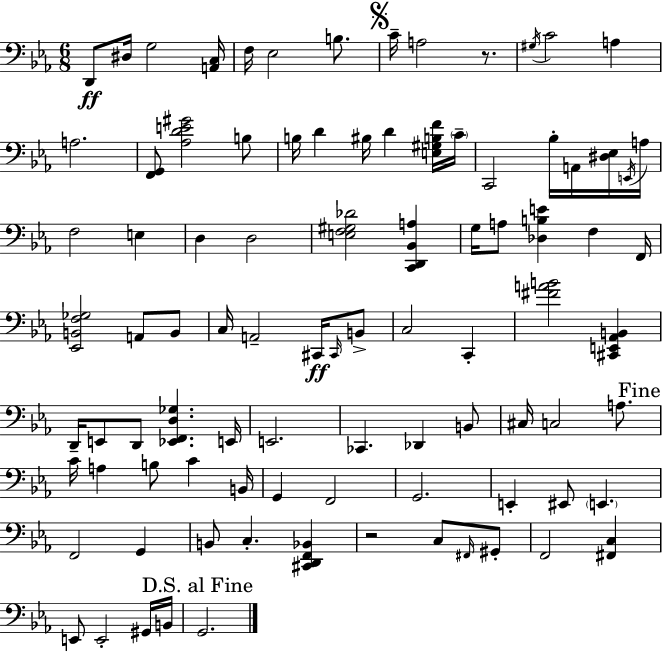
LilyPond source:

{
  \clef bass
  \numericTimeSignature
  \time 6/8
  \key ees \major
  d,8\ff dis16 g2 <a, c>16 | f16 ees2 b8. | \mark \markup { \musicglyph "scripts.segno" } c'16-- a2 r8. | \acciaccatura { gis16 } c'2 a4 | \break a2. | <f, g,>8 <aes d' e' gis'>2 b8 | b16 d'4 bis16 d'4 <e gis b f'>16 \parenthesize c'16-- | c,2 bes16-. a,16 <dis ees>16 \acciaccatura { e,16 } a16 | \break f2 e4 | d4 d2 | <e f gis des'>2 <c, d, bes, a>4 | g16 a8 <des b e'>4 f4 f,16 | \break <ees, b, f ges>2 a,8 b,8 | c16 a,2-- cis,16\ff \grace { cis,16 } b,8-> | c2 c,4-. | <fis' a' b'>2 <cis, e, aes, b,>4 | \break d,16-- e,8 d,8 <ees, f, d ges>4. e,16 | e,2. | ces,4. des,4 b,8 | cis16 c2 a8. | \break \once \override Score.RehearsalMark.break-visibility = #begin-of-line-invisible \once \override Score.RehearsalMark.self-alignment-X = #RIGHT \mark "Fine" c'16 a4 b8 c'4 b,16 | g,4 f,2 | g,2. | e,4-. eis,8 \parenthesize e,4. | \break f,2 g,4 | b,8 c4.-. <cis, d, f, bes,>4 | r2 c8 \grace { fis,16 } gis,8-. | f,2 <fis, c>4 | \break e,8 e,2-. gis,16 b,16 | g,2. | \once \override Score.RehearsalMark.break-visibility = #begin-of-line-invisible \once \override Score.RehearsalMark.self-alignment-X = #RIGHT \mark "D.S. al Fine" \bar "|."
}